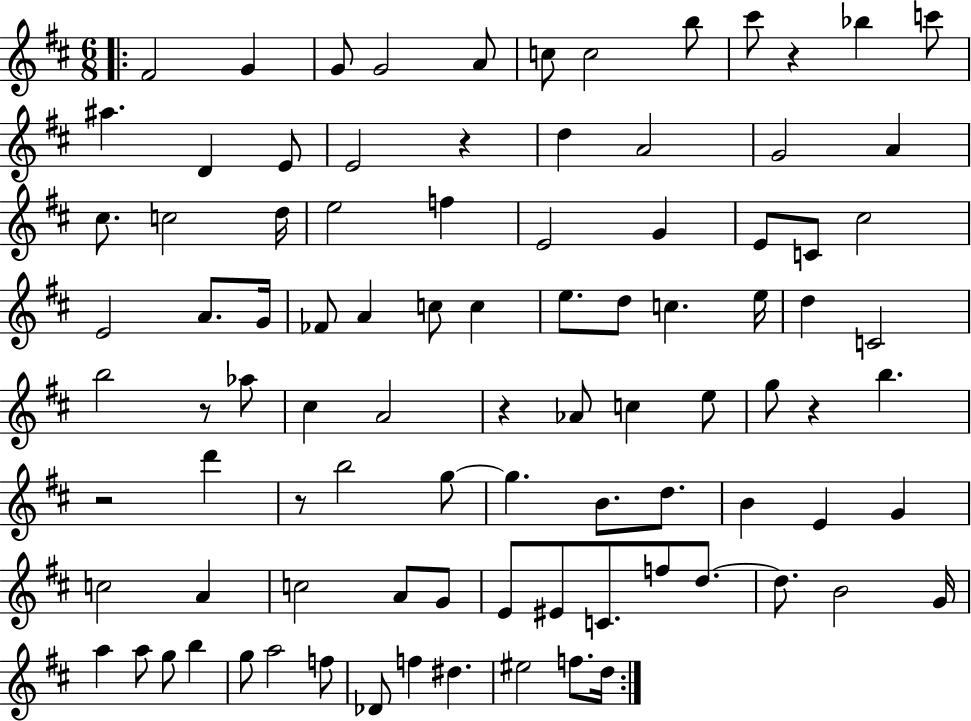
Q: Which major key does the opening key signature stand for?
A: D major